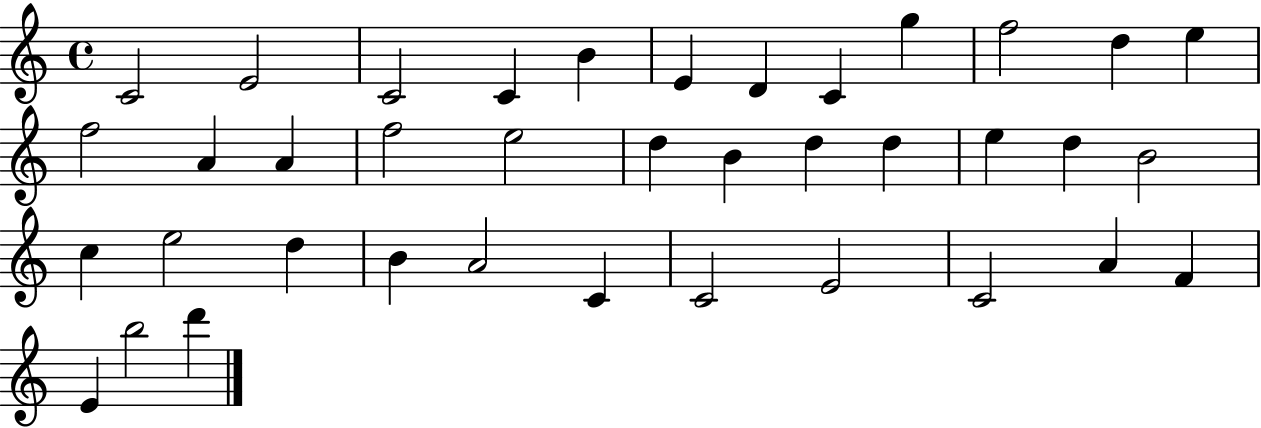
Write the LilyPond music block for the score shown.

{
  \clef treble
  \time 4/4
  \defaultTimeSignature
  \key c \major
  c'2 e'2 | c'2 c'4 b'4 | e'4 d'4 c'4 g''4 | f''2 d''4 e''4 | \break f''2 a'4 a'4 | f''2 e''2 | d''4 b'4 d''4 d''4 | e''4 d''4 b'2 | \break c''4 e''2 d''4 | b'4 a'2 c'4 | c'2 e'2 | c'2 a'4 f'4 | \break e'4 b''2 d'''4 | \bar "|."
}